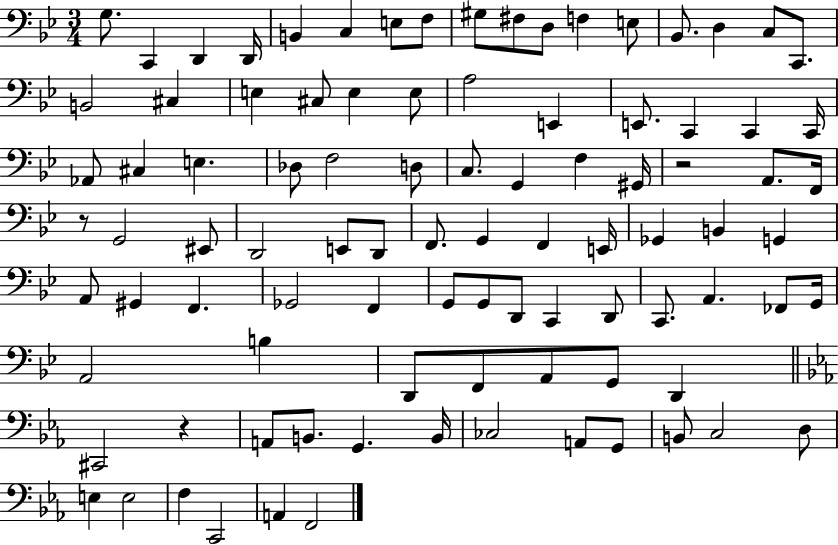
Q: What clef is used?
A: bass